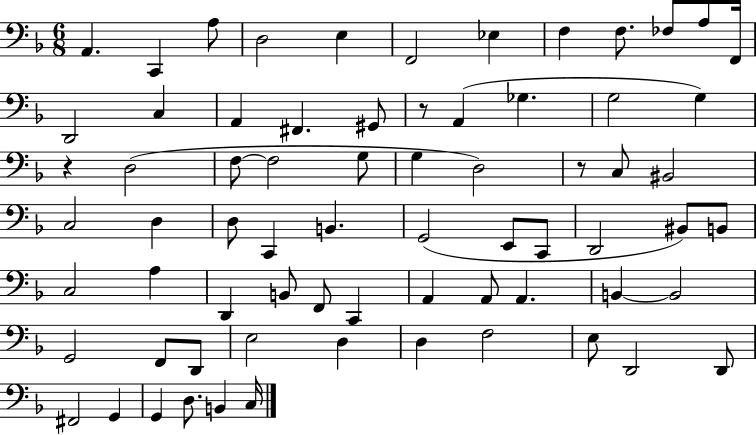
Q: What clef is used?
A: bass